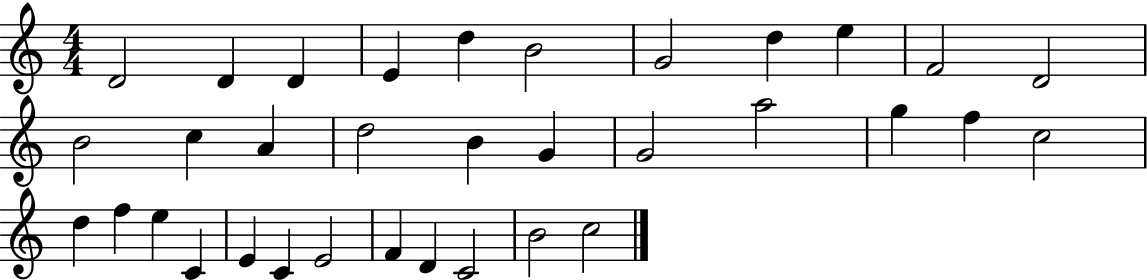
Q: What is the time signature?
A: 4/4